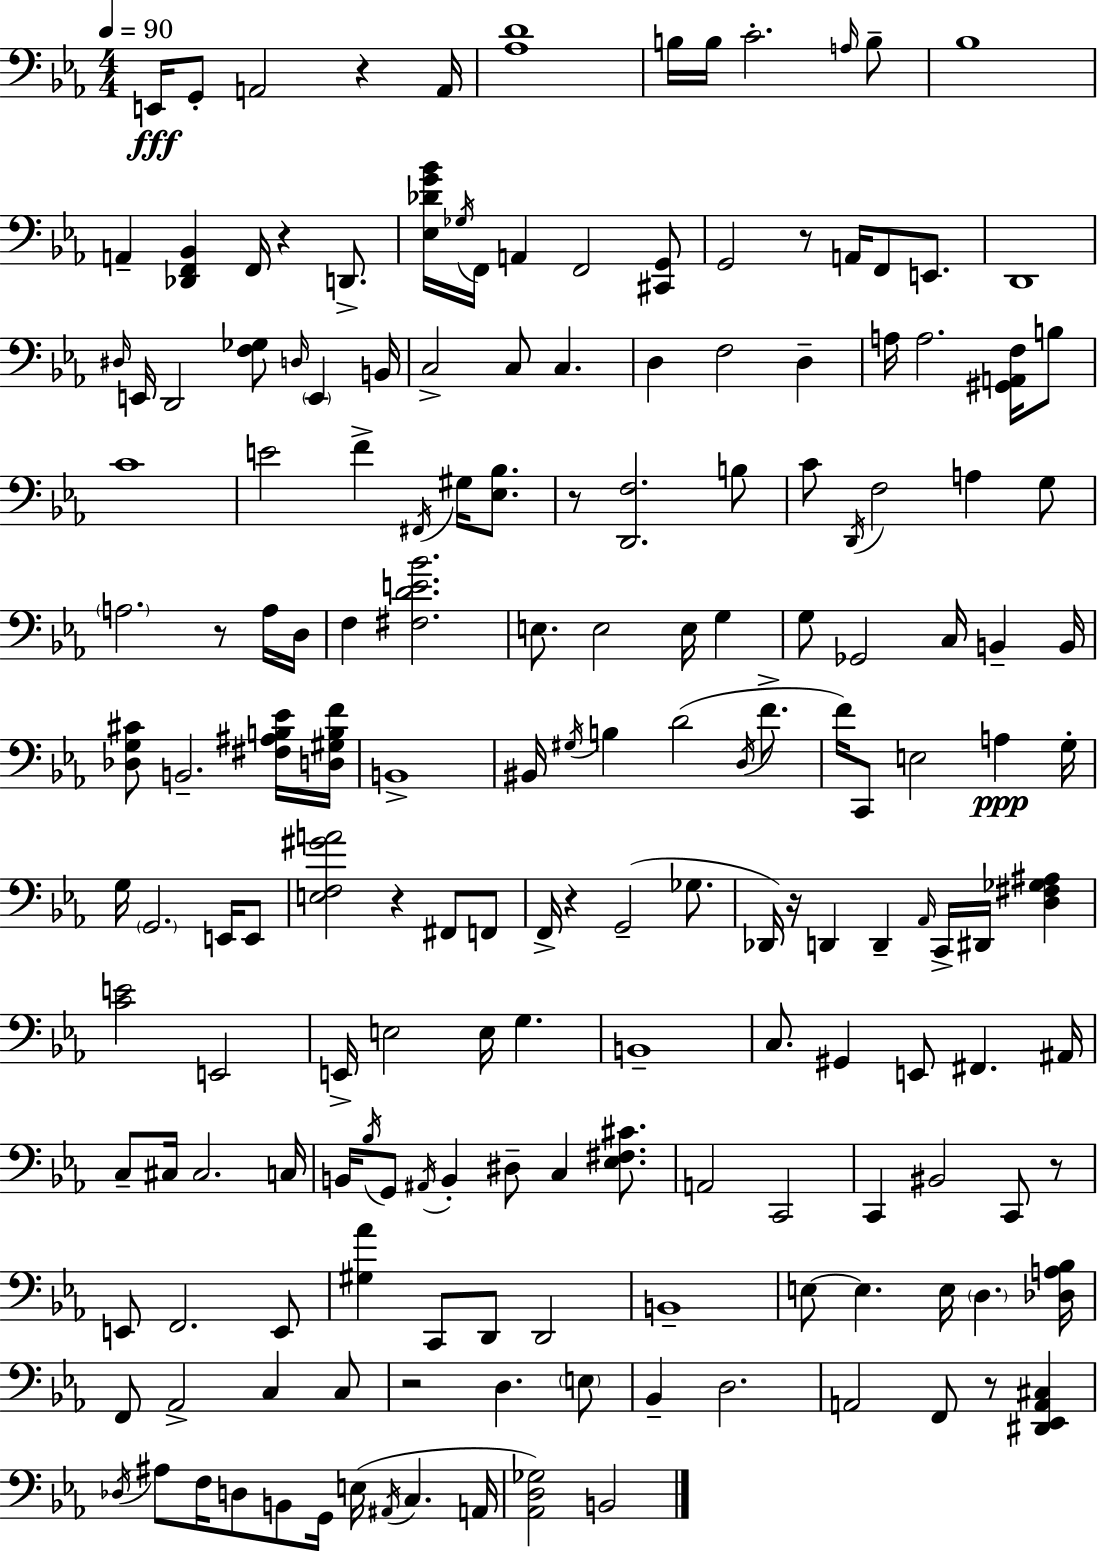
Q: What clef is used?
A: bass